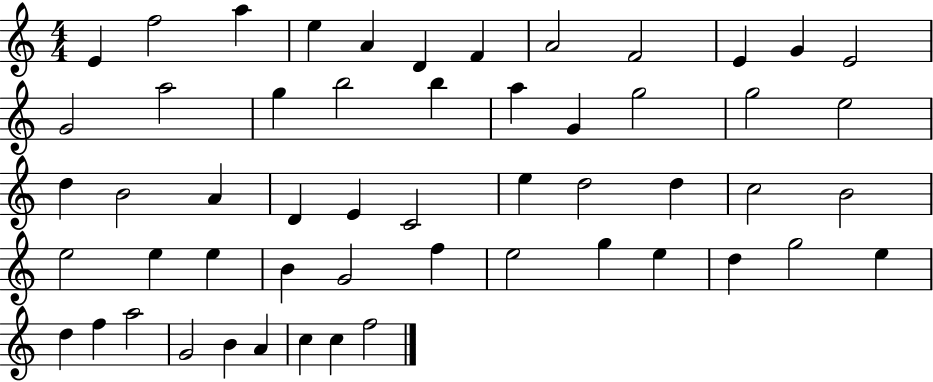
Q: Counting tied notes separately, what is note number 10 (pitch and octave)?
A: E4